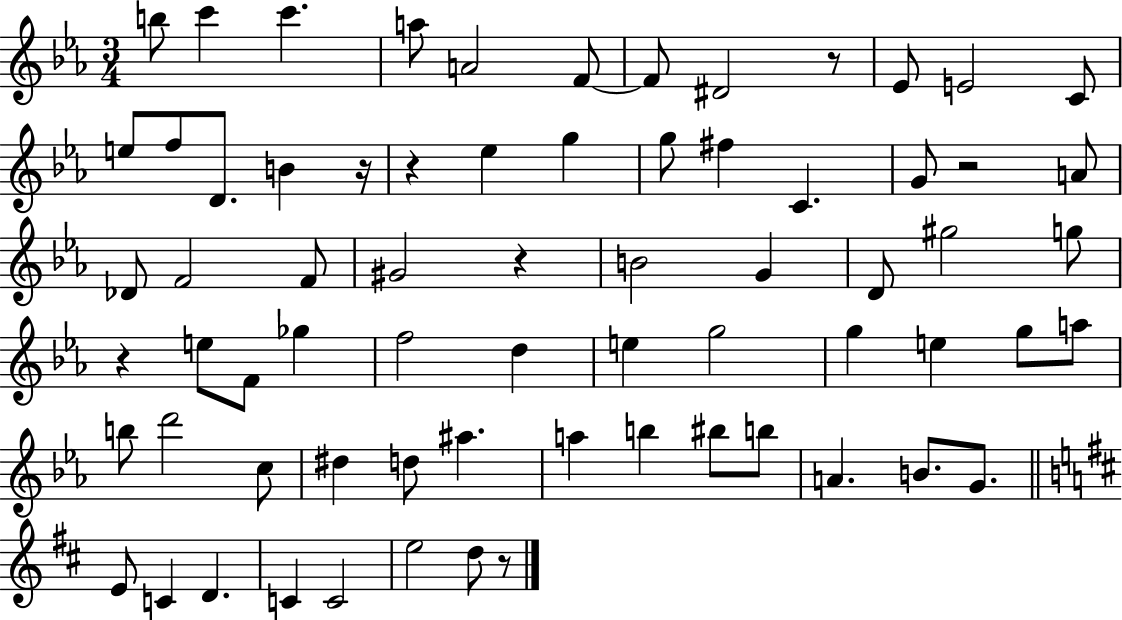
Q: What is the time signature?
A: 3/4